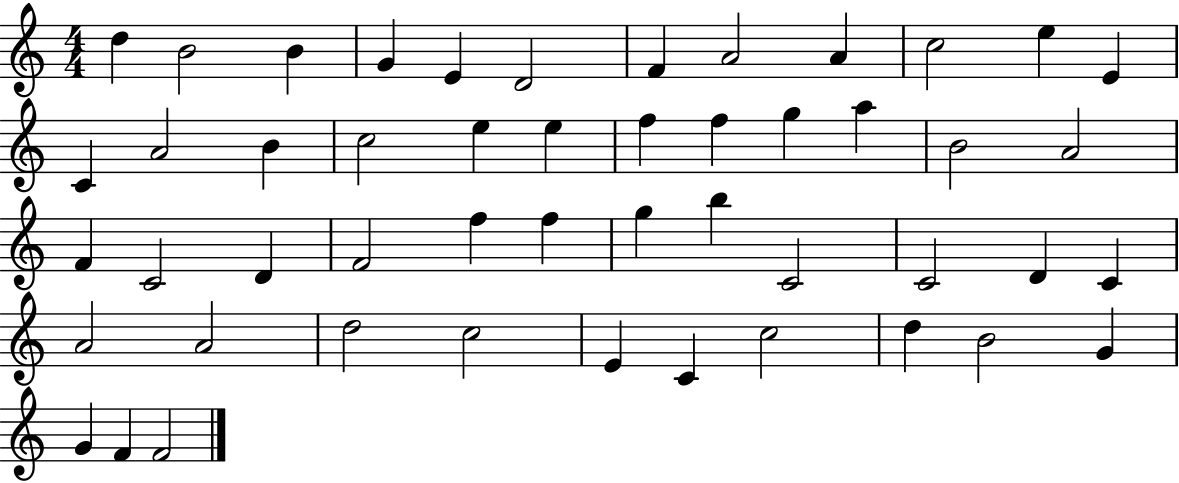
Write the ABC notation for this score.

X:1
T:
M:4/4
L:1/8
K:C
d2 B4 B2 | G2 E2 D4 | F2 A4 A2 | c4 e2 E2 |
C2 A4 B2 | c4 e2 e2 | f2 f2 g2 a2 | B4 A4 |
F2 C4 D2 | F4 f2 f2 | g2 b2 C4 | C4 D2 C2 |
A4 A4 | d4 c4 | E2 C2 c4 | d2 B4 G2 |
G2 F2 F4 |]